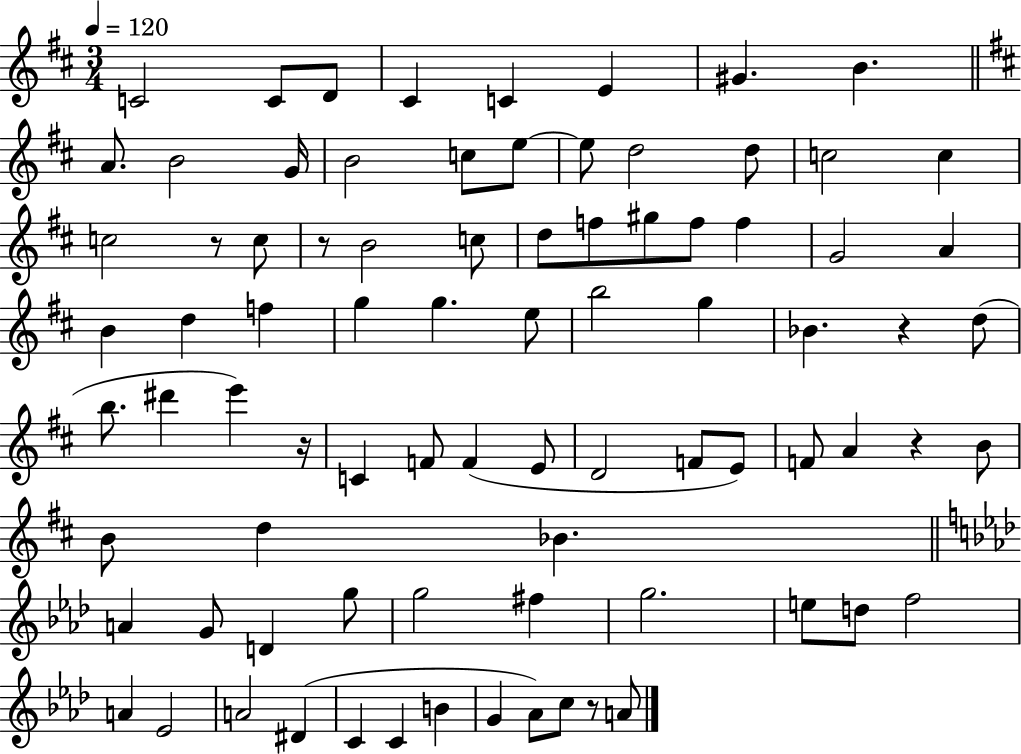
C4/h C4/e D4/e C#4/q C4/q E4/q G#4/q. B4/q. A4/e. B4/h G4/s B4/h C5/e E5/e E5/e D5/h D5/e C5/h C5/q C5/h R/e C5/e R/e B4/h C5/e D5/e F5/e G#5/e F5/e F5/q G4/h A4/q B4/q D5/q F5/q G5/q G5/q. E5/e B5/h G5/q Bb4/q. R/q D5/e B5/e. D#6/q E6/q R/s C4/q F4/e F4/q E4/e D4/h F4/e E4/e F4/e A4/q R/q B4/e B4/e D5/q Bb4/q. A4/q G4/e D4/q G5/e G5/h F#5/q G5/h. E5/e D5/e F5/h A4/q Eb4/h A4/h D#4/q C4/q C4/q B4/q G4/q Ab4/e C5/e R/e A4/e